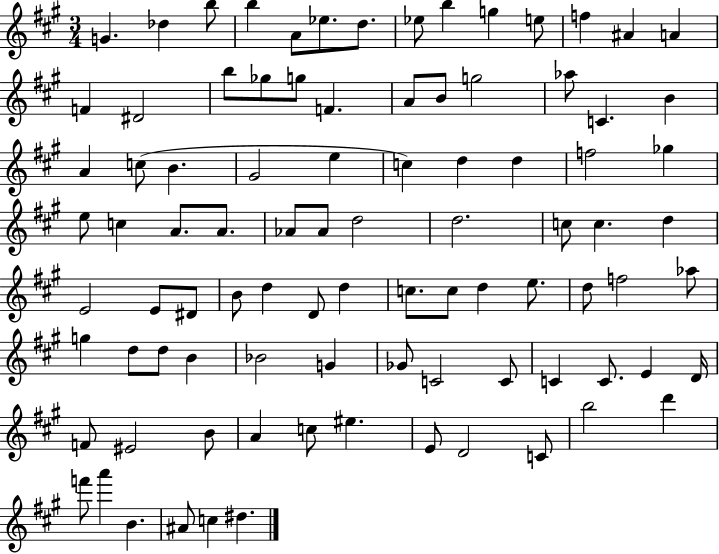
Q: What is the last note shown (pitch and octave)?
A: D#5